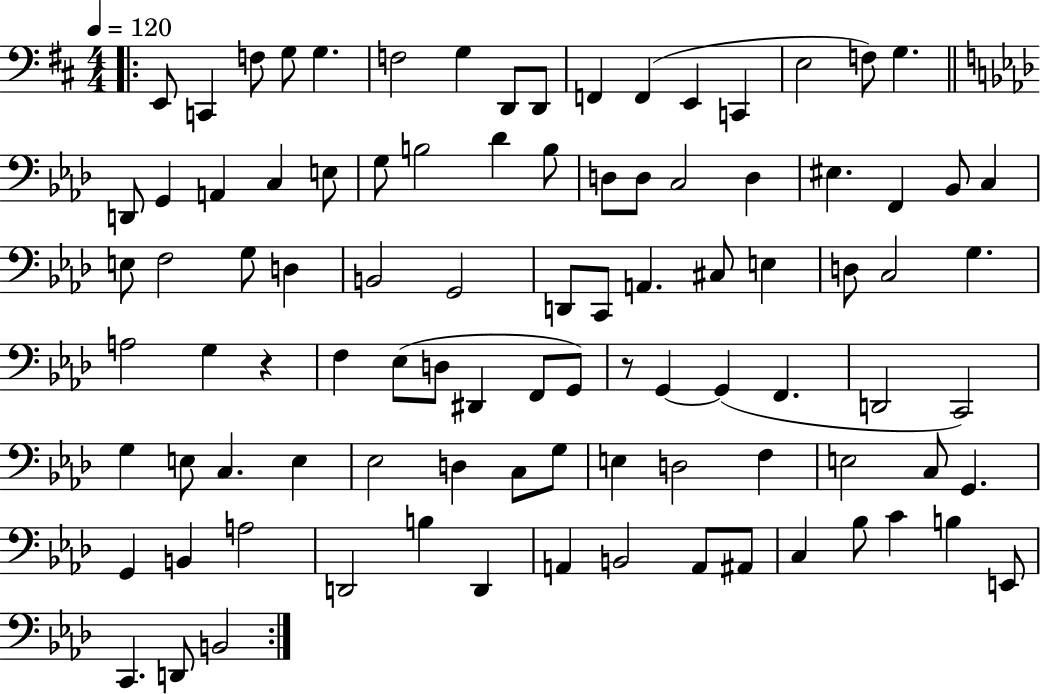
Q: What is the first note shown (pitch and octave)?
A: E2